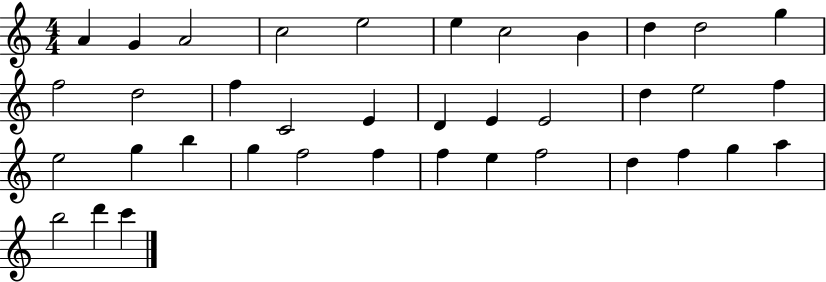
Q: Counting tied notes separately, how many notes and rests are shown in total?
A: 38